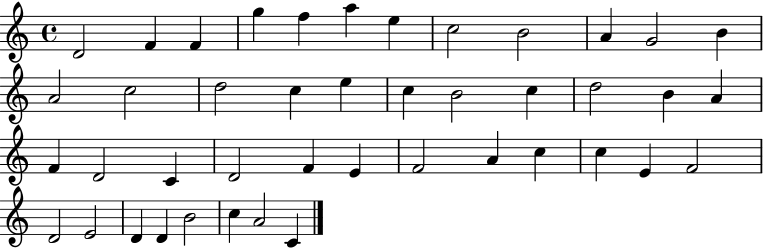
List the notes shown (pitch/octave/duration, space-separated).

D4/h F4/q F4/q G5/q F5/q A5/q E5/q C5/h B4/h A4/q G4/h B4/q A4/h C5/h D5/h C5/q E5/q C5/q B4/h C5/q D5/h B4/q A4/q F4/q D4/h C4/q D4/h F4/q E4/q F4/h A4/q C5/q C5/q E4/q F4/h D4/h E4/h D4/q D4/q B4/h C5/q A4/h C4/q